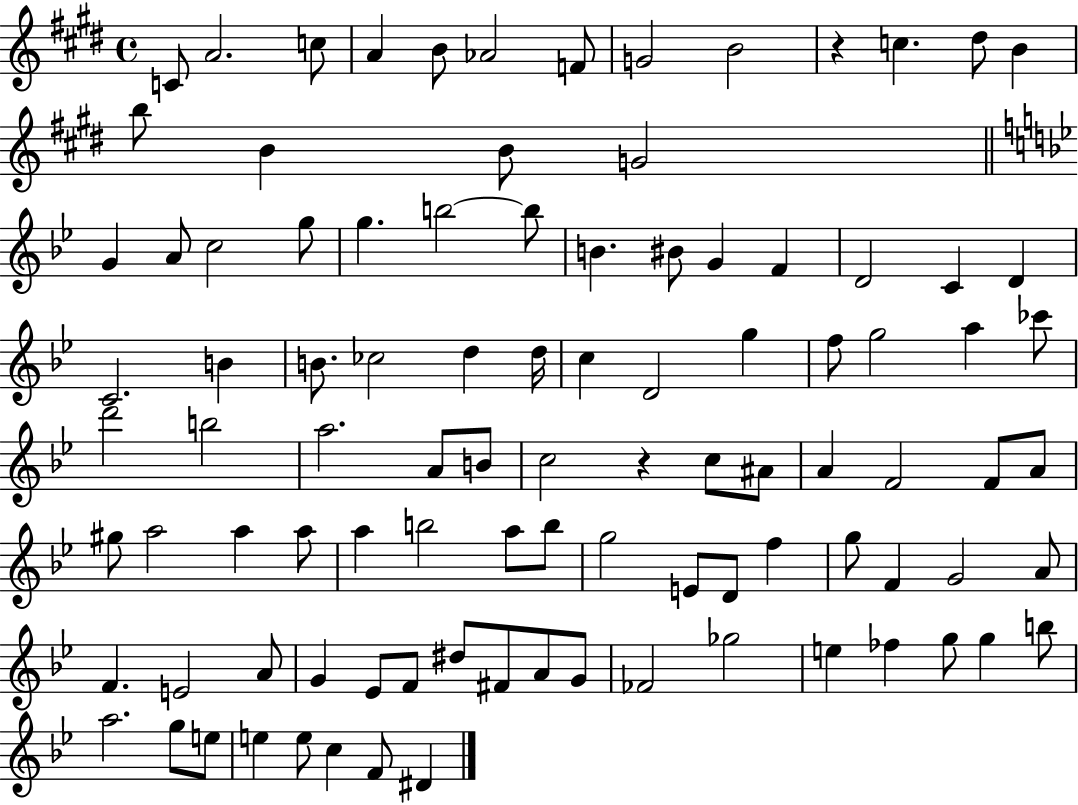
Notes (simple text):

C4/e A4/h. C5/e A4/q B4/e Ab4/h F4/e G4/h B4/h R/q C5/q. D#5/e B4/q B5/e B4/q B4/e G4/h G4/q A4/e C5/h G5/e G5/q. B5/h B5/e B4/q. B#4/e G4/q F4/q D4/h C4/q D4/q C4/h. B4/q B4/e. Cb5/h D5/q D5/s C5/q D4/h G5/q F5/e G5/h A5/q Cb6/e D6/h B5/h A5/h. A4/e B4/e C5/h R/q C5/e A#4/e A4/q F4/h F4/e A4/e G#5/e A5/h A5/q A5/e A5/q B5/h A5/e B5/e G5/h E4/e D4/e F5/q G5/e F4/q G4/h A4/e F4/q. E4/h A4/e G4/q Eb4/e F4/e D#5/e F#4/e A4/e G4/e Fb4/h Gb5/h E5/q Fb5/q G5/e G5/q B5/e A5/h. G5/e E5/e E5/q E5/e C5/q F4/e D#4/q